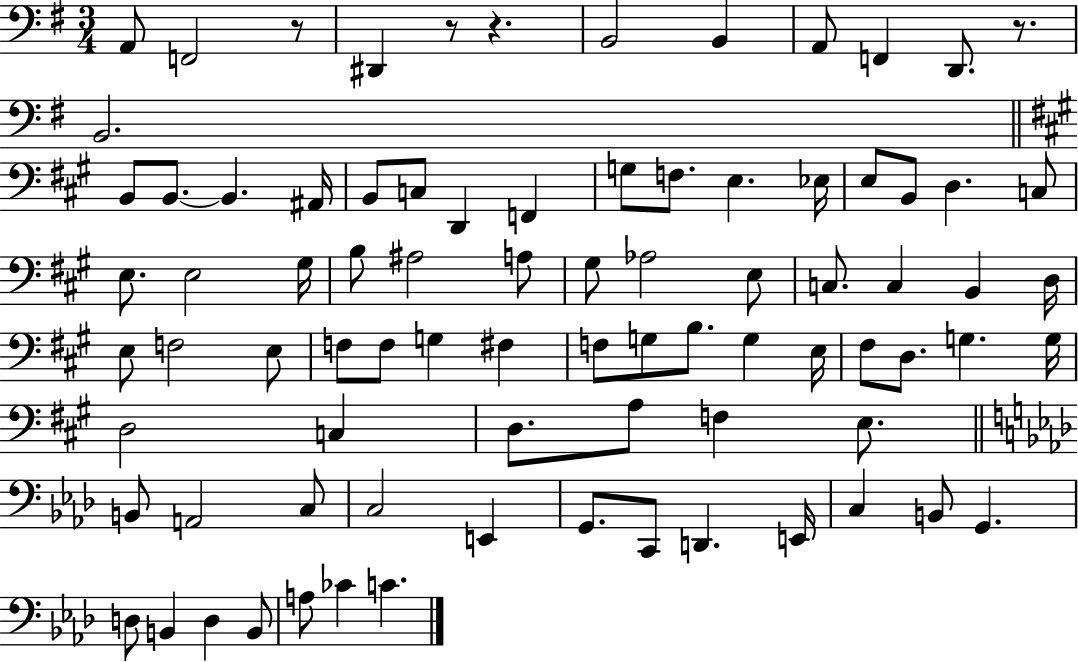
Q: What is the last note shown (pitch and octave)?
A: C4